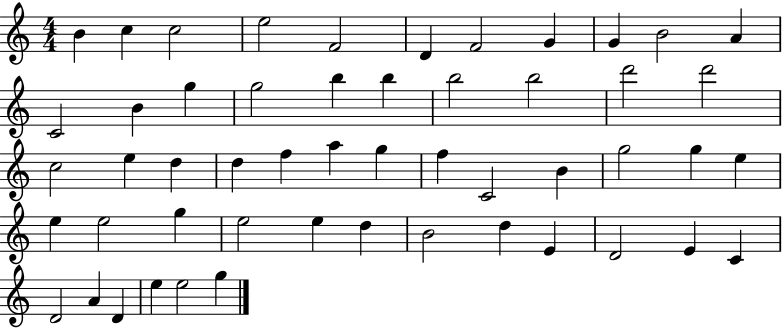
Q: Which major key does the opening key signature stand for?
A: C major